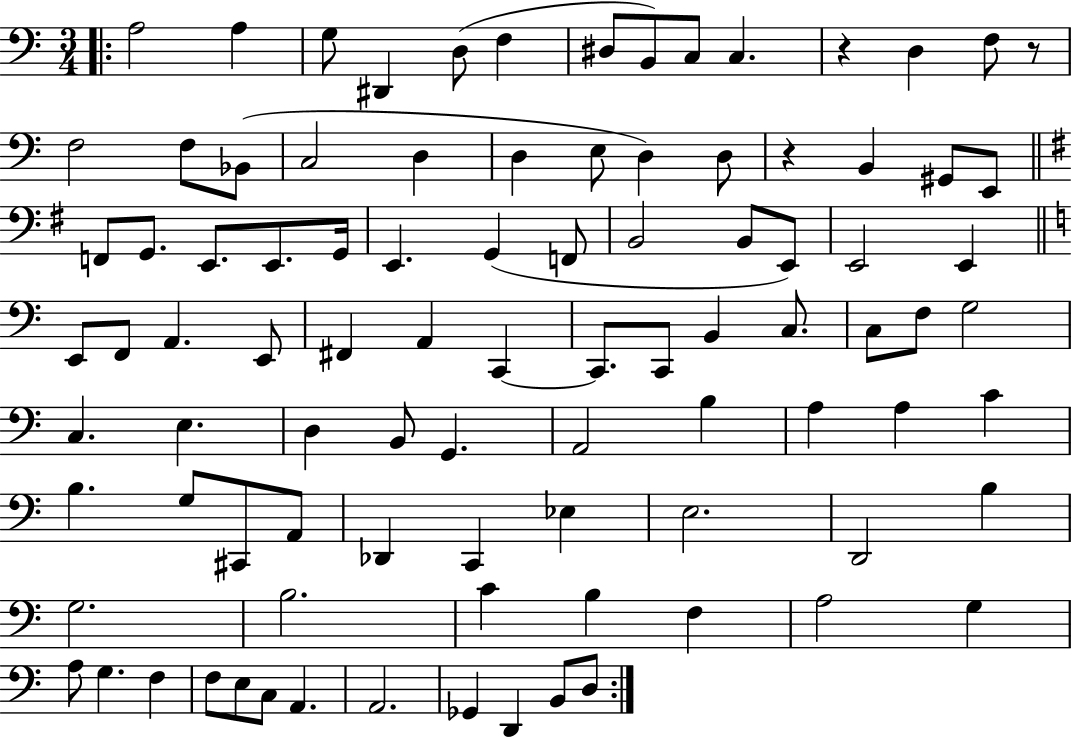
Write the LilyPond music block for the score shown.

{
  \clef bass
  \numericTimeSignature
  \time 3/4
  \key c \major
  \repeat volta 2 { \bar ".|:" a2 a4 | g8 dis,4 d8( f4 | dis8 b,8) c8 c4. | r4 d4 f8 r8 | \break f2 f8 bes,8( | c2 d4 | d4 e8 d4) d8 | r4 b,4 gis,8 e,8 | \break \bar "||" \break \key g \major f,8 g,8. e,8. e,8. g,16 | e,4. g,4( f,8 | b,2 b,8 e,8) | e,2 e,4 | \break \bar "||" \break \key c \major e,8 f,8 a,4. e,8 | fis,4 a,4 c,4~ | c,8. c,8 b,4 c8. | c8 f8 g2 | \break c4. e4. | d4 b,8 g,4. | a,2 b4 | a4 a4 c'4 | \break b4. g8 cis,8 a,8 | des,4 c,4 ees4 | e2. | d,2 b4 | \break g2. | b2. | c'4 b4 f4 | a2 g4 | \break a8 g4. f4 | f8 e8 c8 a,4. | a,2. | ges,4 d,4 b,8 d8 | \break }
}